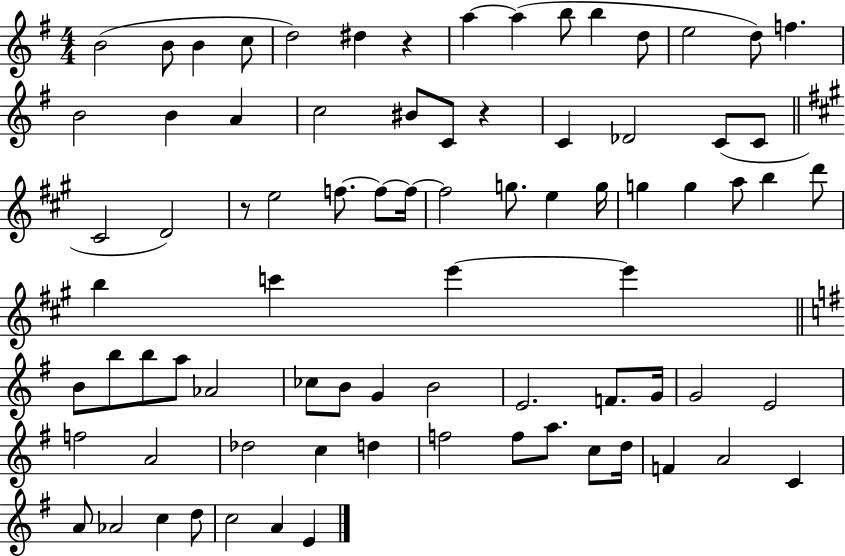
X:1
T:
M:4/4
L:1/8
K:G
(B4 B B2 c | d4) ^d2 z2 | a2- (a2 b b2 d | e4 d) =f3 |
B4 B2 A2 | c4 ^B C z2 | C2 _D4 (C C ||
K:A
C4 D4) | z e4 =f3/2- =f- =f/2- | =f4 =g3/2 e2 =g/2 | =g2 =g2 a b2 d' |
b2 =c'2 e'2- e'2 ||
K:G
B b b a _A4 | _c B G2 B4 | E6 =F3/2 G/2 | G4 E4 |
=f4 A4 | _d4 c2 =d2 | =f4 =f a3/2 c d/2 | =F2 A4 C2 |
A _A4 c2 d | c4 A2 E2 |]